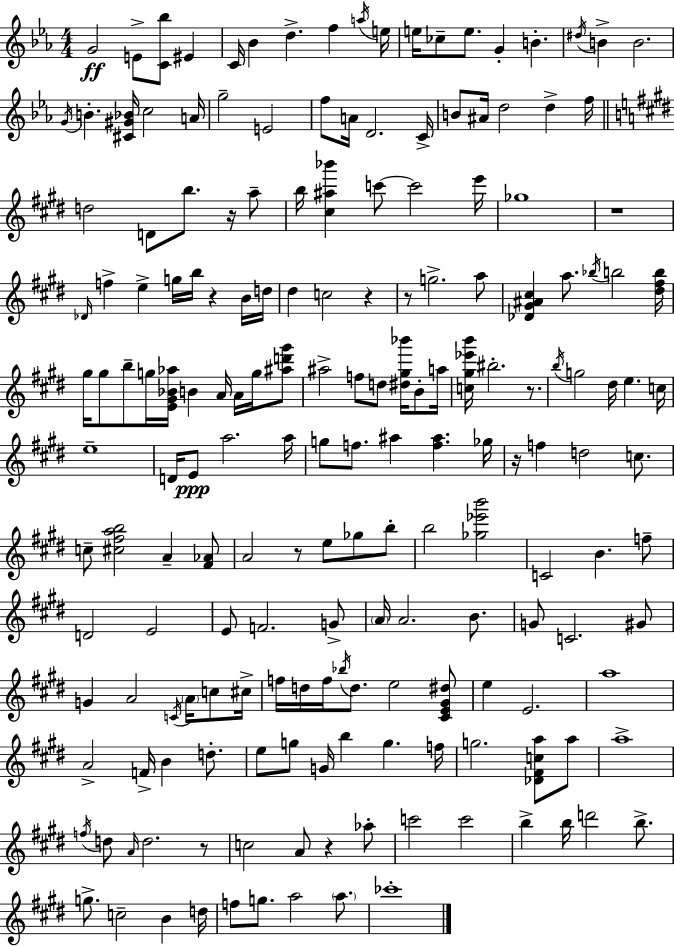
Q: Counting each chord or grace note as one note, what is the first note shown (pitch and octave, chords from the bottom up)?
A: G4